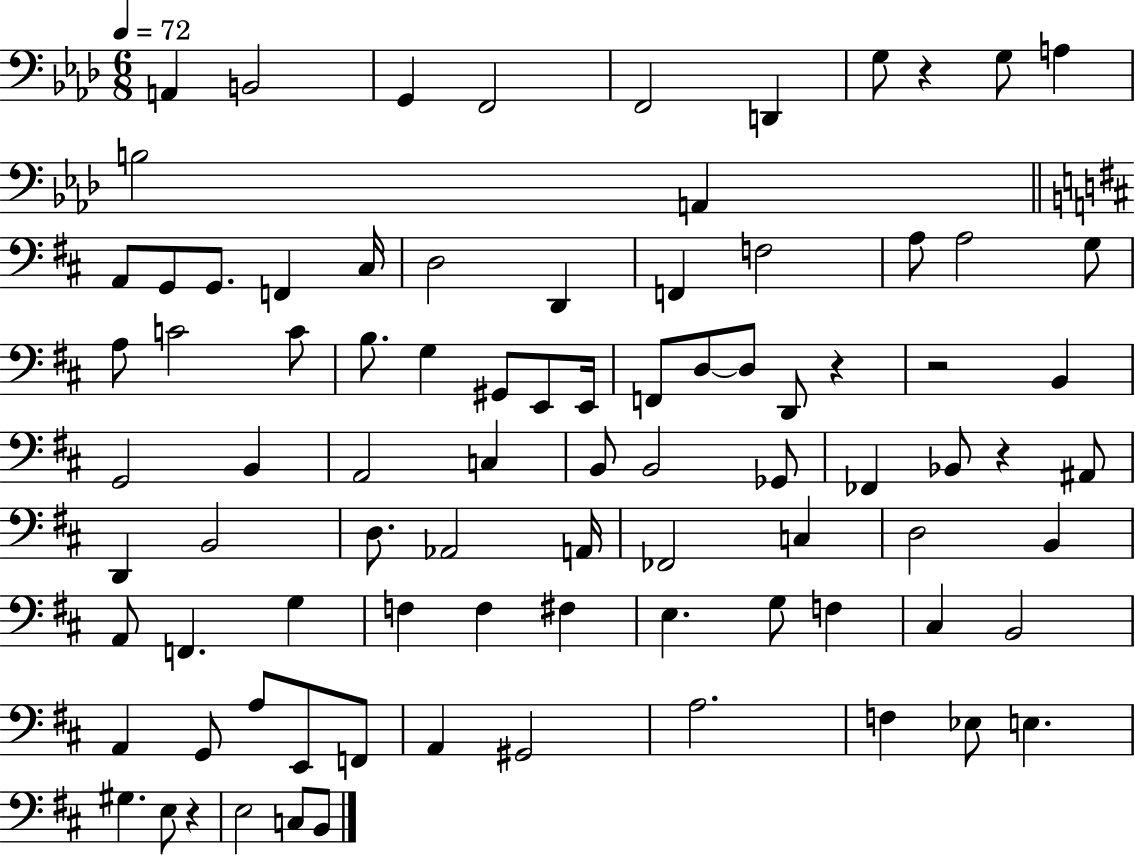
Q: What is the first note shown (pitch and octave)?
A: A2